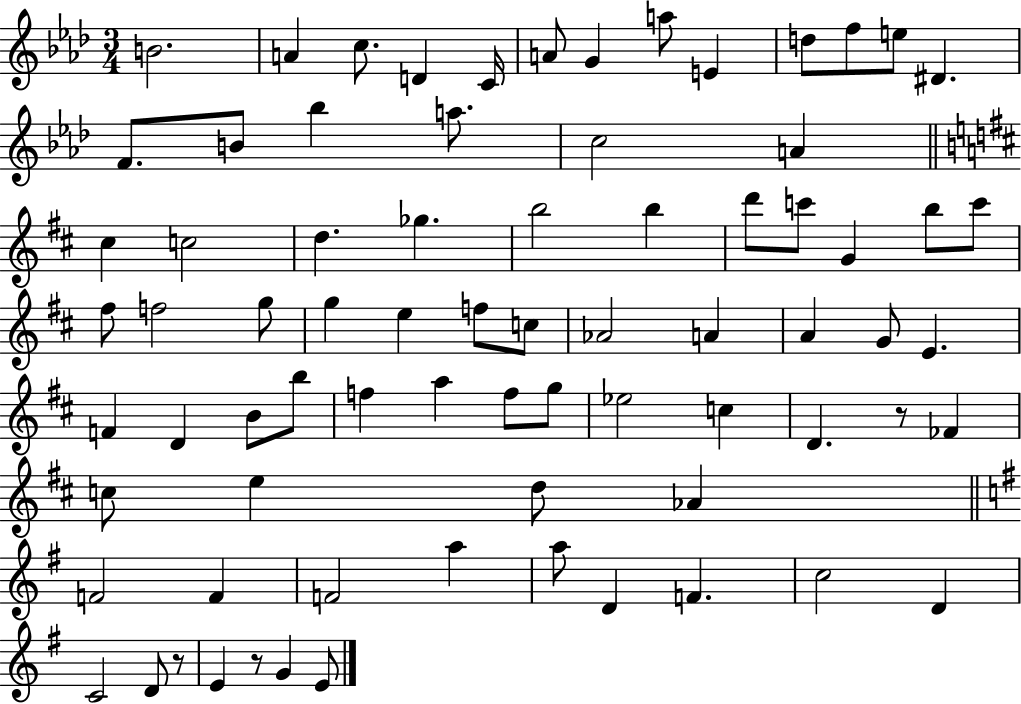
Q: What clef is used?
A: treble